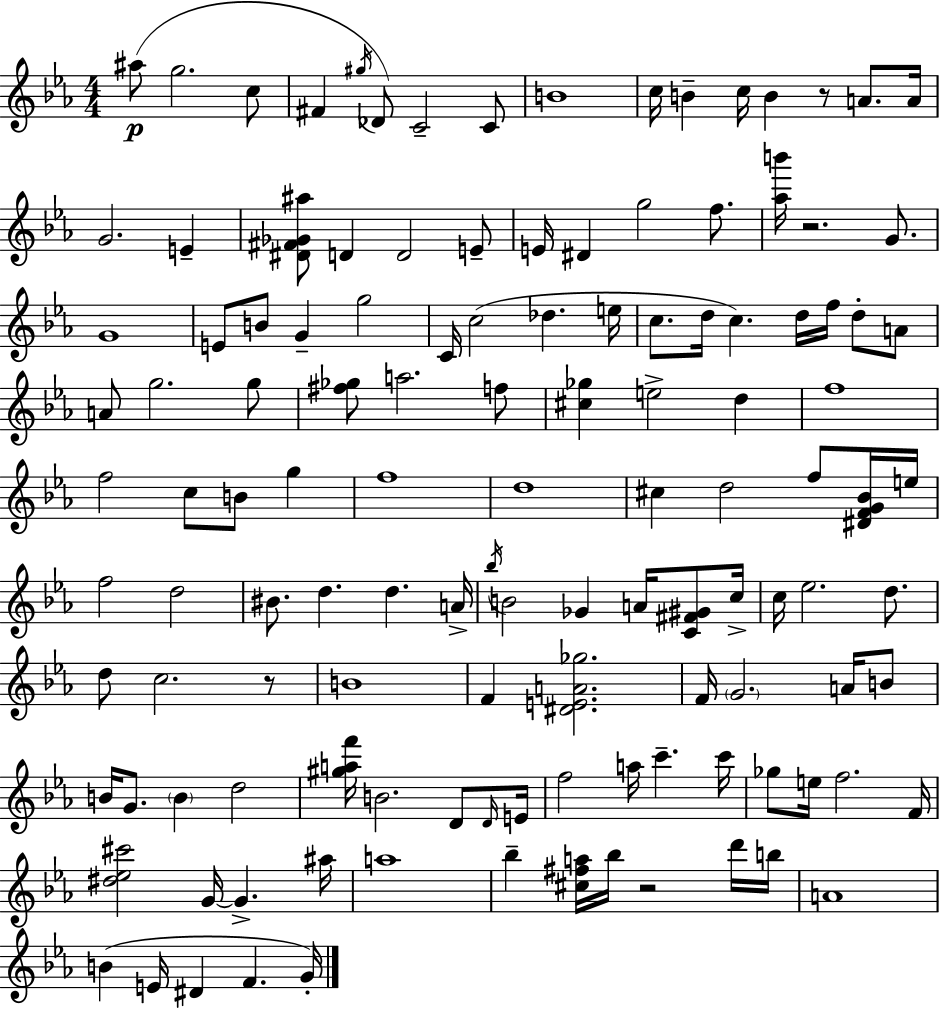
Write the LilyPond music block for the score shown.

{
  \clef treble
  \numericTimeSignature
  \time 4/4
  \key ees \major
  ais''8(\p g''2. c''8 | fis'4 \acciaccatura { gis''16 }) des'8 c'2-- c'8 | b'1 | c''16 b'4-- c''16 b'4 r8 a'8. a'16 | \break g'2. e'4-- | <dis' fis' ges' ais''>8 d'4 d'2 e'8-- | e'16 dis'4 g''2 f''8. | <aes'' b'''>16 r2. g'8. | \break g'1 | e'8 b'8 g'4-- g''2 | c'16 c''2( des''4. e''16 | c''8. d''16 c''4.) d''16 f''16 d''8-. a'8 | \break a'8 g''2. g''8 | <fis'' ges''>8 a''2. f''8 | <cis'' ges''>4 e''2-> d''4 | f''1 | \break f''2 c''8 b'8 g''4 | f''1 | d''1 | cis''4 d''2 f''8 <dis' f' g' bes'>16 e''16 | \break f''2 d''2 | bis'8. d''4. d''4. a'16-> | \acciaccatura { bes''16 } b'2 ges'4 a'16 <c' fis' gis'>8 c''16-> | c''16 ees''2. d''8. | \break d''8 c''2. r8 | b'1 | f'4 <dis' e' a' ges''>2. | f'16 \parenthesize g'2. a'16 b'8 | \break b'16 g'8. \parenthesize b'4 d''2 | <gis'' a'' f'''>16 b'2. d'8 \grace { d'16 } e'16 | f''2 a''16 c'''4.-- c'''16 | ges''8 e''16 f''2. f'16 | \break <dis'' ees'' cis'''>2 g'16~ g'4.-> ais''16 | a''1 | bes''4-- <cis'' fis'' a''>16 bes''16 r2 d'''16 b''16 | a'1 | \break b'4( e'16 dis'4 f'4. g'16-.) | \bar "|."
}